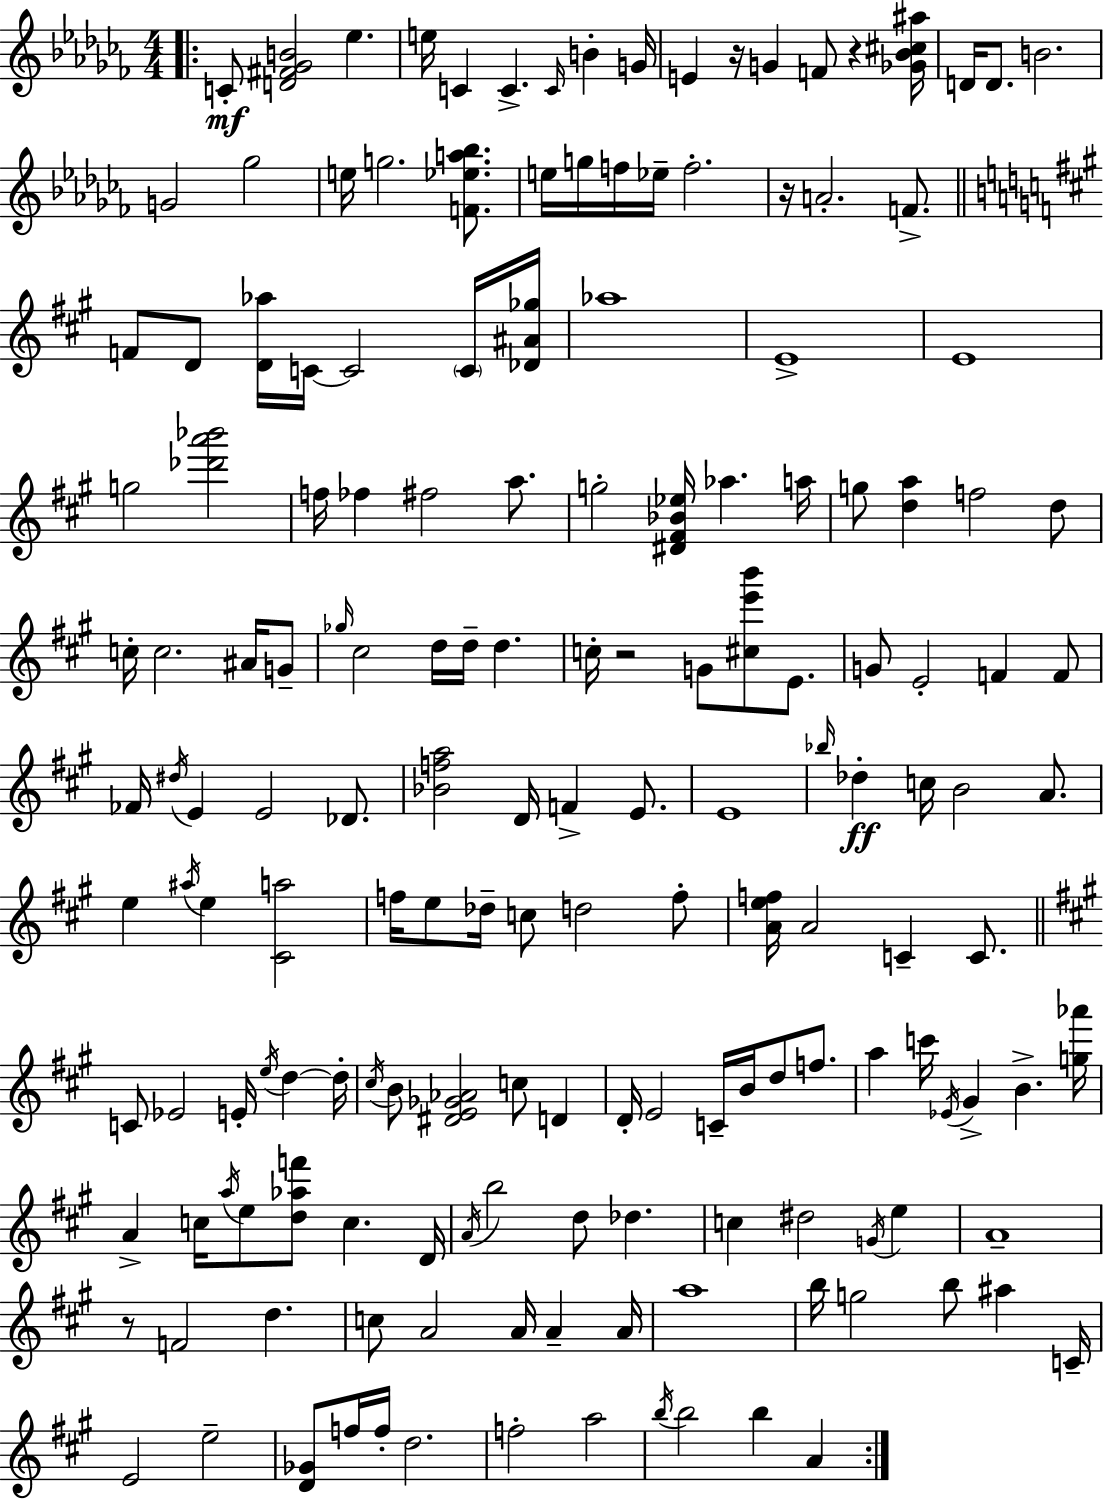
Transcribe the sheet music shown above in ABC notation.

X:1
T:
M:4/4
L:1/8
K:Abm
|: !mf!.=C [=D^FG=B]4 e3 | =e/2 =C2 !accent!=C3 {=C/2} .=B2 =G/2 | =E2 z/2 =G2 =F z2 [_GB^c^a]/2 | =D/2 =D3/2 =B6 |
=G4 _g4 | =e/2 =g6 [=F_e=ab]3/2 | =e/2 =g/2 =f/2 !tenuto!_e/2 .=f6 | z/2 .=A6 !accent!=F3/2 ||
K:A
=F D [D_a]/2 =C/2- =C4 =C/2 [_D^A_g]/2 | _a8 | !accent!E8 | E8 |
=g4 [_d'a'_b']4 | =f/2 _f2 ^f4 a3/2 | .=g4 [^DF_B_e]/2 _a3 =a/2 | =g [da]2 =f4 d |
.=c/2 =c6 ^A/2 !tenuto!=G | {_g/2} c4 d/2 !tenuto!d/2 d3 | .=c/2 z4 =G [^ce'b'] E3/2 | =G .E4 =F2 =F |
_F/2 {/^d/2} E2 E4 _D3/2 | [_B=fa]4 D/2 !accent!=F2 E3/2 | E8 | {_b/2} !ff!._d2 =c/2 =B4 A3/2 |
e2 {/^a/2} e2 [C=a]4 | =f/2 e !tenuto!_d/2 =c =d4 .=f | [Ae=f]/2 A4 !tenuto!=C2 =C3/2 ||
K:A
=C _E4 .=E/2 {/=e/2} d2- .d/2 | {/c/2} B [^DE_G_A]4 =c =D2 | .D/2 E4 !tenuto!=C/2 B/2 d =f3/2 | a2 =c'/2 {/_E/2} !accent!G2 !accent!B3 [=g_a']/2 |
!accent!A2 =c/2 {/a/2} e [d_a=f'] =c3 D/2 | {/A/2} b4 d _d3 | =c2 ^d4 {/=G/2} e2 | !tenuto!A8 |
z =F4 d3 | =c A4 A/2 !tenuto!A2 A/2 | a8 | b/2 =g4 b ^a2 !tenuto!=C/2 |
E4 !tenuto!e4 | [D_G] =f/2 .=f/2 d6 | .=f4 a4 | {/b/2} b4 b2 A2 :|